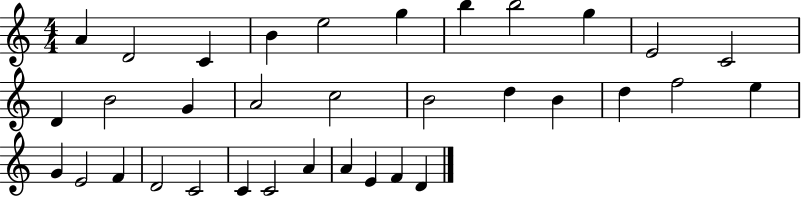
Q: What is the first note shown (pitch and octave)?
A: A4